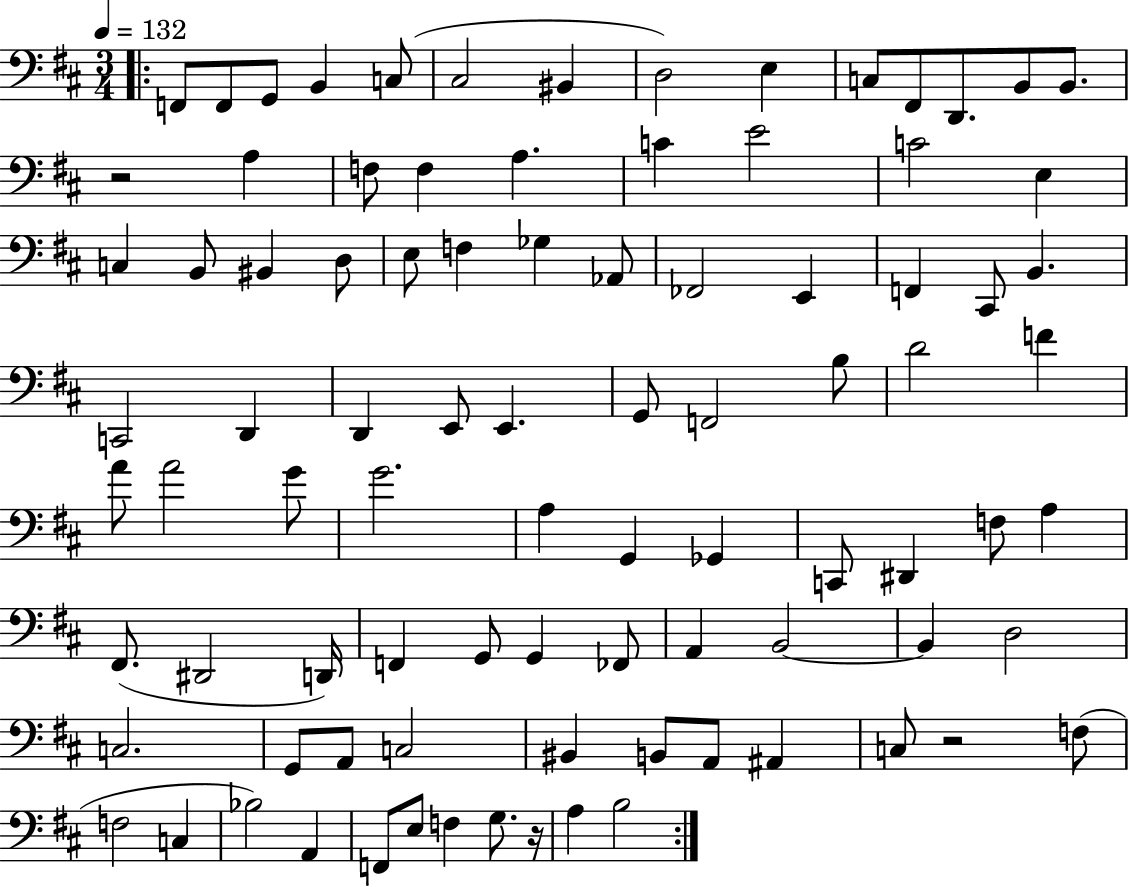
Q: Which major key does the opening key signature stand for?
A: D major